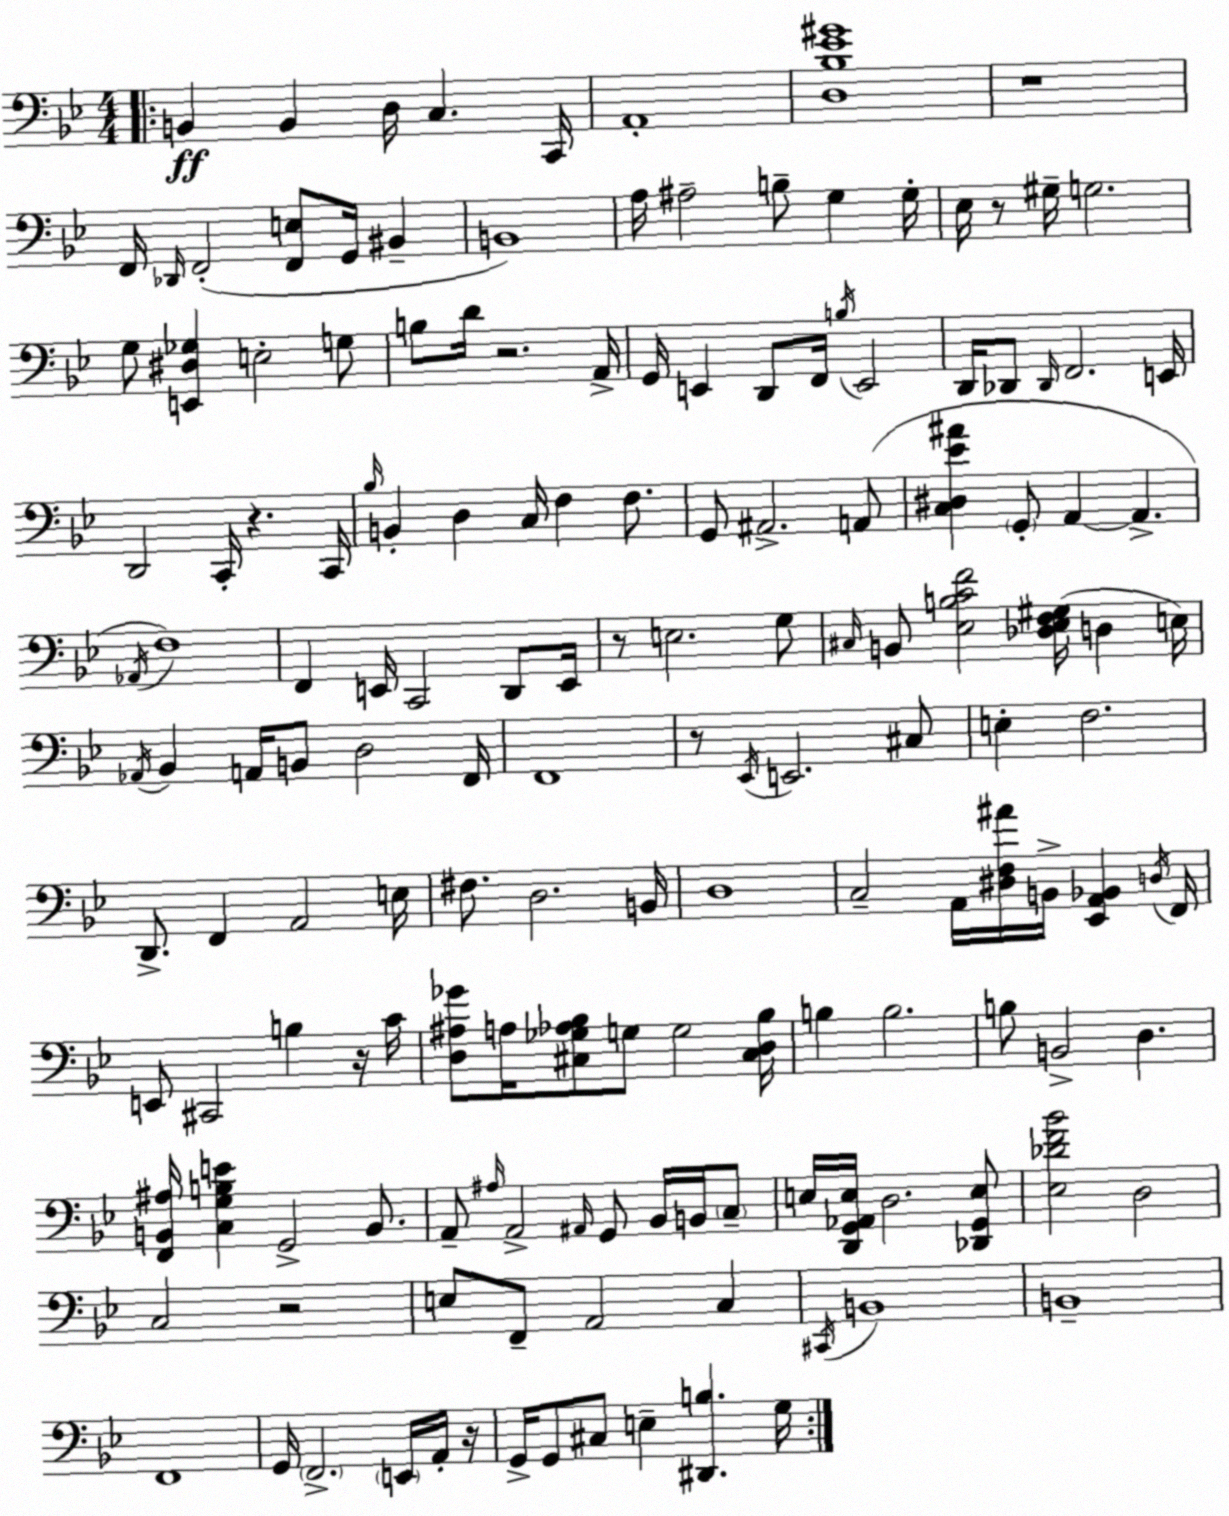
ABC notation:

X:1
T:
M:4/4
L:1/8
K:Bb clef=bass
|: !ff!=B,,2 =B,,2 D,/2 C,3 C,,/2 | .A,,8 | [D,B,E^G]8 | z8 |
F,,/2 {_D,,/2} (.F,,4 [F,,=E,] G,,/2 !tenuto!^B,,2 | =B,,8) | A,/2 !tenuto!^A,4 !tenuto!=B, G,2 .G,/2 | E,/2 z !tenuto!^G,/2 =G,6 |
G, [=E,,^D,_G,]2 .=E,4 =G, | =B, D/2 z6 !accent!A,,/2 | G,,/2 =E,,2 D,, F,,/2 {/=B,/2} =E,,4 | D,,/2 _D,, {_D,,/2} F,,6 =E,,/2 |
D,,4 .C,,/2 z3 C,,/2 | {B,/2} .=B,,2 D,2 C,/2 F,2 F,3/2 | G,, !accent!^A,,6 (=A,, | [C,^D,E^A]2 .G,, =A,,2- !accent!=A,,3 |
{/_A,,/2} F,8) | F,,2 =E,,/2 C,,4 D,, =E,,/2 | z =E,6 G, | {^C,/2} =B,, [E,=B,=CF]4 ([_D,E,F,^G,]/2 =D,2 =E,/2) |
{/_A,,/2} B,,2 =A,,/2 =B,, D,4 F,,/2 | F,,8 | z {/E,,/2} =E,,6 ^C, | .=E,2 F,6 |
!accent!D,,3/2 F,,2 A,,4 =E,/2 | ^F,3/2 D,6 =B,,/2 | D,8 | !tenuto!C,4 A,,/2 [^D,F,^A]/2 !accent!=B,,/2 [E,,=A,,_B,,]2 {/=D,/2} F,,/2 |
=E,, ^C,,4 =B,2 z/2 =C/2 | [D,^A,_G] =A,/2 [^C,_G,_A,B,] =G, =G,4 [^C,D,B,]/2 | =B,2 =B,6 | =B, !accent!=B,,4 D,3 |
[F,,=B,,^A,]/2 [C,G,=B,=E]2 !accent!G,,4 =B,,3/2 | !tenuto!A,, {^A,/2} !accent!=A,,4 {^A,,/2} G,, B,,/2 =B,,/2 !tenuto!C, | =E,/2 [D,,G,,_A,,=E,]/2 D,6 [_D,,G,,=E,] | [E,_DFB]4 =D,4 |
C,4 z4 | =E, !tenuto!F,, A,,4 C,2 | {/^C,,/2} =B,,8 | !tenuto!=B,,8 |
F,,8 | G,,/2 !accent!F,,6 =E,,/2 .A,,/2 z/2 | !accent!G,,/2 G,, ^C, !tenuto!=E,2 [^D,,=B,]3 G,/2 :|